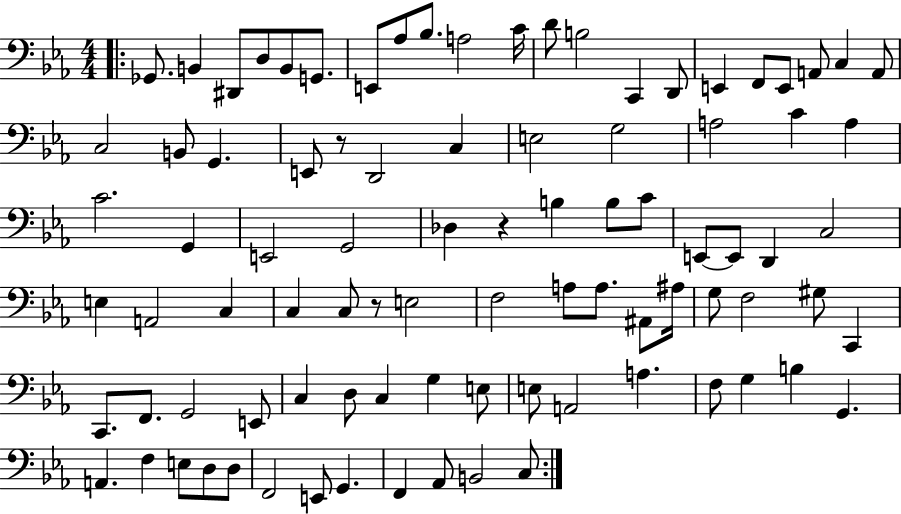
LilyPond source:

{
  \clef bass
  \numericTimeSignature
  \time 4/4
  \key ees \major
  \repeat volta 2 { \bar ".|:" ges,8. b,4 dis,8 d8 b,8 g,8. | e,8 aes8 bes8. a2 c'16 | d'8 b2 c,4 d,8 | e,4 f,8 e,8 a,8 c4 a,8 | \break c2 b,8 g,4. | e,8 r8 d,2 c4 | e2 g2 | a2 c'4 a4 | \break c'2. g,4 | e,2 g,2 | des4 r4 b4 b8 c'8 | e,8~ e,8 d,4 c2 | \break e4 a,2 c4 | c4 c8 r8 e2 | f2 a8 a8. ais,8 ais16 | g8 f2 gis8 c,4 | \break c,8. f,8. g,2 e,8 | c4 d8 c4 g4 e8 | e8 a,2 a4. | f8 g4 b4 g,4. | \break a,4. f4 e8 d8 d8 | f,2 e,8 g,4. | f,4 aes,8 b,2 c8 | }
}